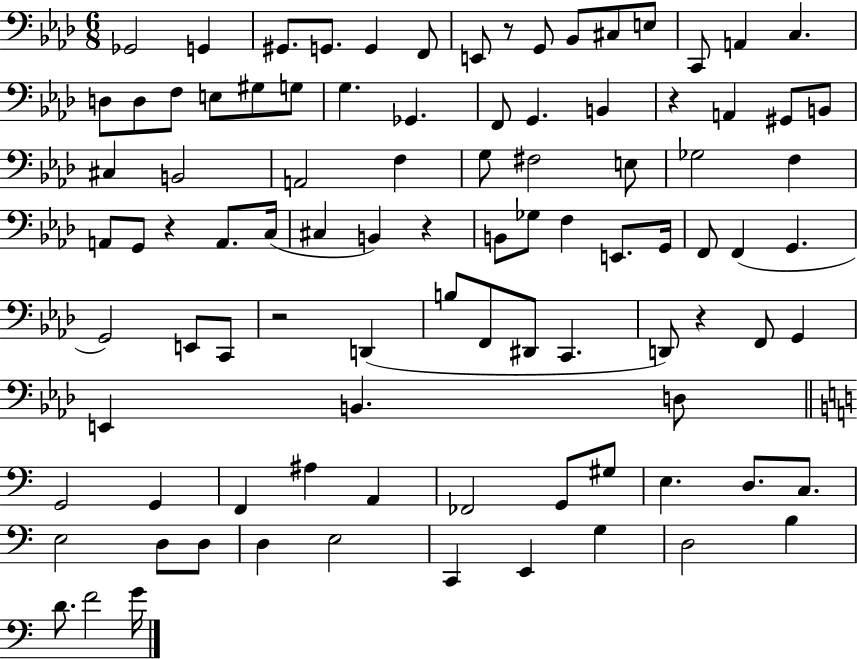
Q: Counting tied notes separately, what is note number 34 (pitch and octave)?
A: F#3